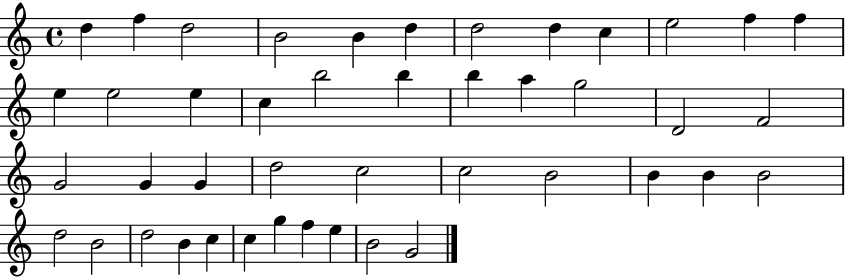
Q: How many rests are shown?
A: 0